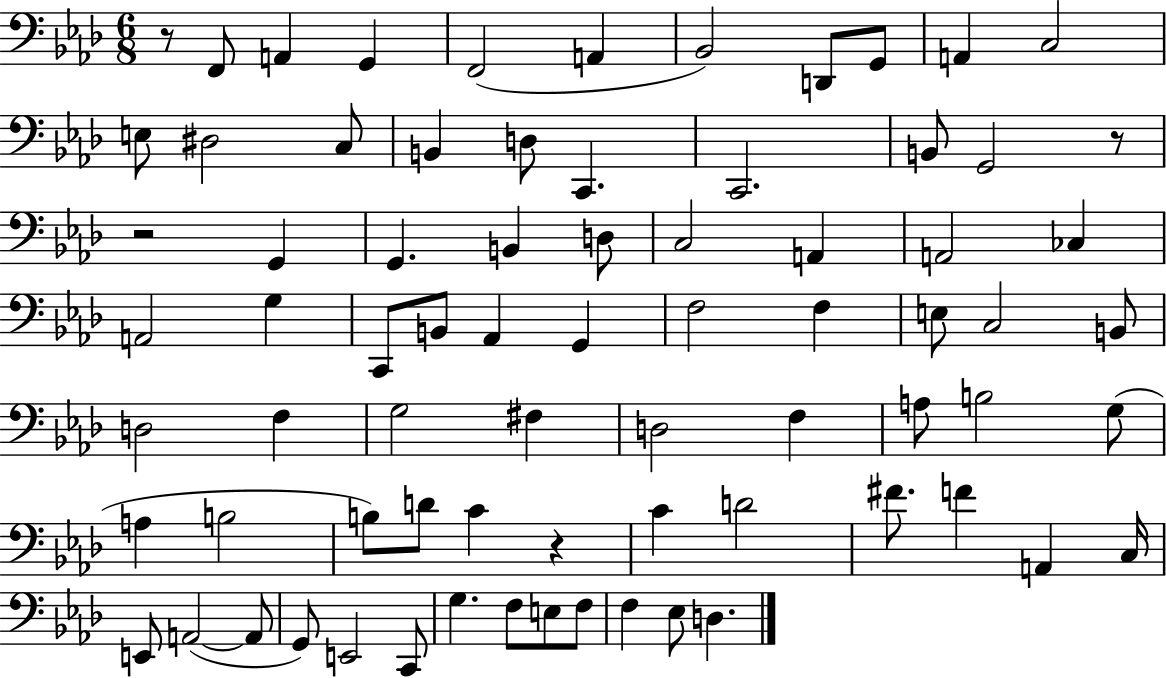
R/e F2/e A2/q G2/q F2/h A2/q Bb2/h D2/e G2/e A2/q C3/h E3/e D#3/h C3/e B2/q D3/e C2/q. C2/h. B2/e G2/h R/e R/h G2/q G2/q. B2/q D3/e C3/h A2/q A2/h Cb3/q A2/h G3/q C2/e B2/e Ab2/q G2/q F3/h F3/q E3/e C3/h B2/e D3/h F3/q G3/h F#3/q D3/h F3/q A3/e B3/h G3/e A3/q B3/h B3/e D4/e C4/q R/q C4/q D4/h F#4/e. F4/q A2/q C3/s E2/e A2/h A2/e G2/e E2/h C2/e G3/q. F3/e E3/e F3/e F3/q Eb3/e D3/q.